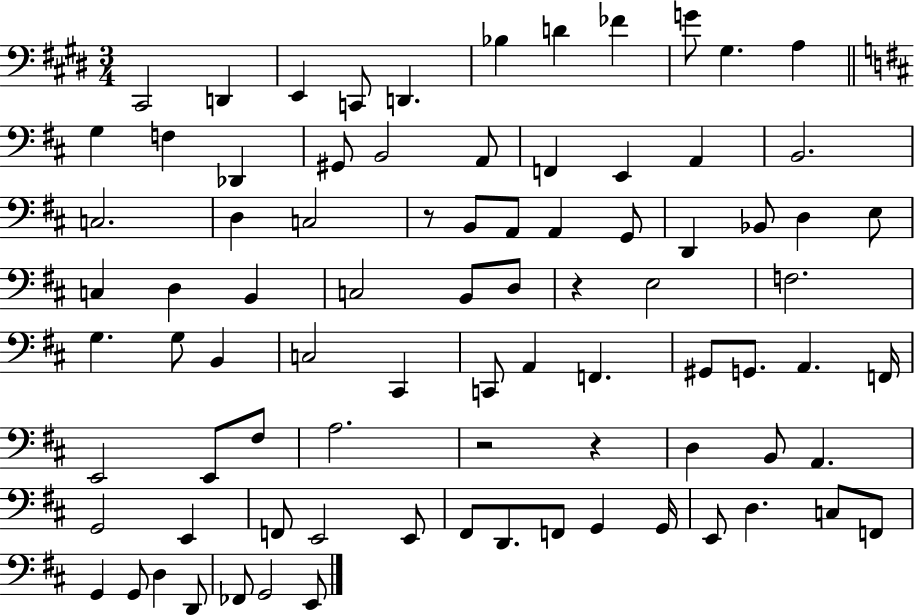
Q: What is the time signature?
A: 3/4